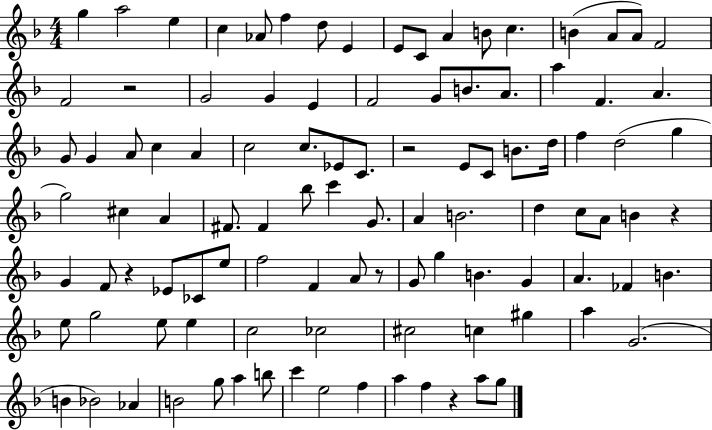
X:1
T:
M:4/4
L:1/8
K:F
g2 a4 e2 | c2 _A f2 d E2 | E C A2 =B c3 | (=B2 A A) F4 |
F4 z4 | G4 G2 E2 | F4 G =B3/2 A3/2 | a2 F3 A3 |
G G2 A c2 A2 | c4 c3/2 _E C3/2 | z4 E C =B3/2 d/2 | f2 (d4 g2 |
g4) ^c2 A2 | ^F3/2 ^F2 b c'2 G3/2 | A2 =B6 | d2 c A =B2 z2 |
G2 F z2 _E _C =e | f4 F2 A z | G g2 =B3 G2 | A3 _F2 =B3 |
e g4 e e2 | c4 _c4 | ^c4 =c2 ^g2 | a2 (G6 |
=B2 _B4) _A2 | =B4 g a2 =b | c'2 e4 f2 | a2 f2 z2 a g |]